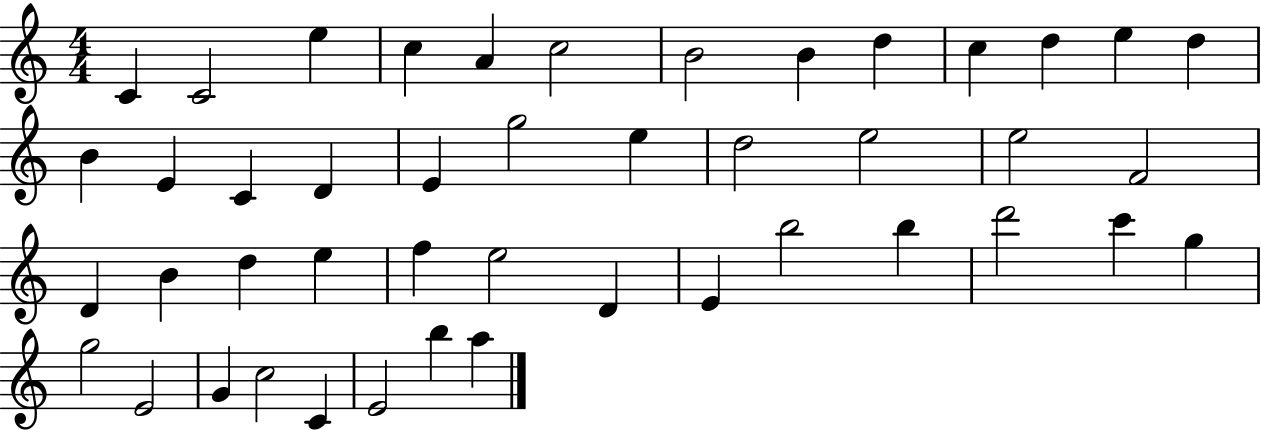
{
  \clef treble
  \numericTimeSignature
  \time 4/4
  \key c \major
  c'4 c'2 e''4 | c''4 a'4 c''2 | b'2 b'4 d''4 | c''4 d''4 e''4 d''4 | \break b'4 e'4 c'4 d'4 | e'4 g''2 e''4 | d''2 e''2 | e''2 f'2 | \break d'4 b'4 d''4 e''4 | f''4 e''2 d'4 | e'4 b''2 b''4 | d'''2 c'''4 g''4 | \break g''2 e'2 | g'4 c''2 c'4 | e'2 b''4 a''4 | \bar "|."
}